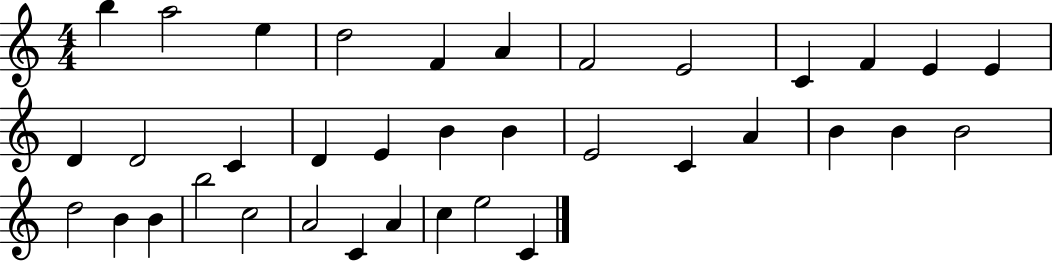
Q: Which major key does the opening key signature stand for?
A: C major